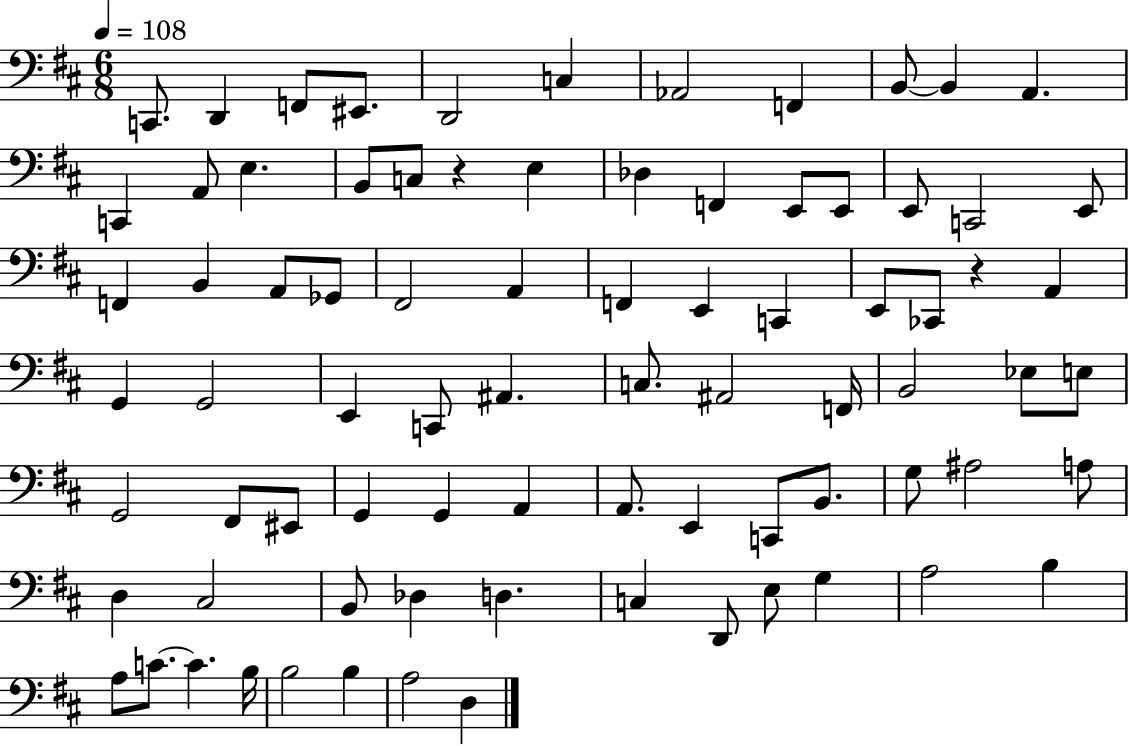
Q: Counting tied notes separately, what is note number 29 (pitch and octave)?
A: F#2